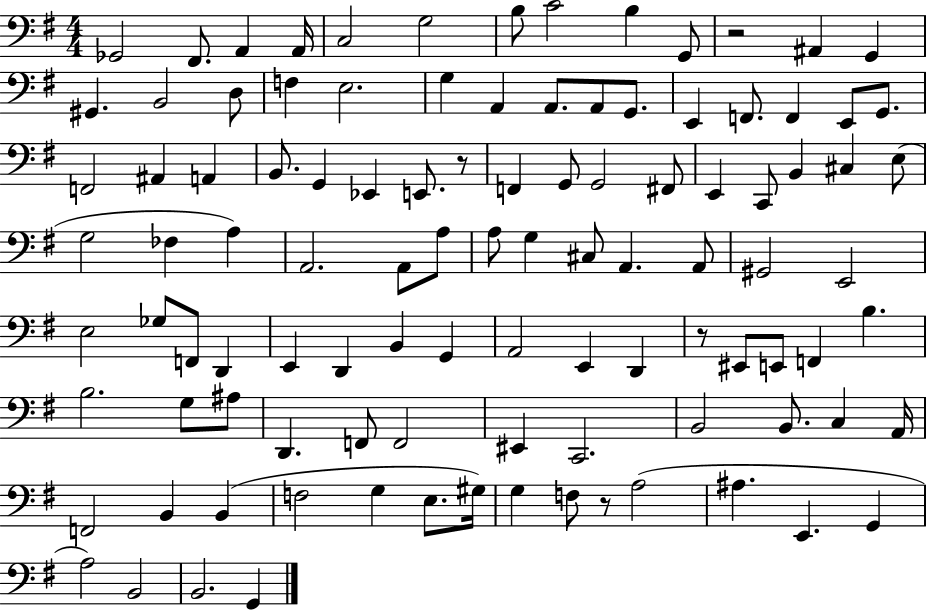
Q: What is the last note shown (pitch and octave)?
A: G2